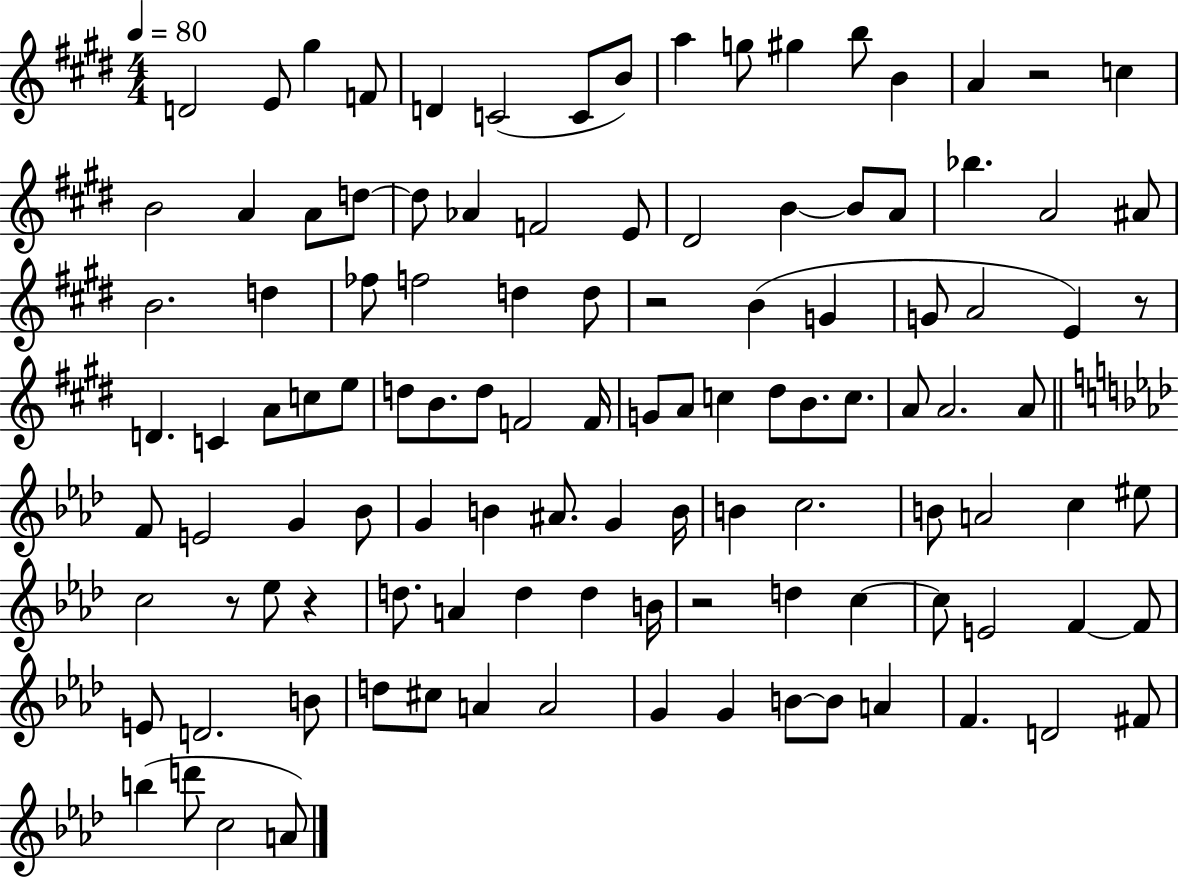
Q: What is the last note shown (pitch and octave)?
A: A4